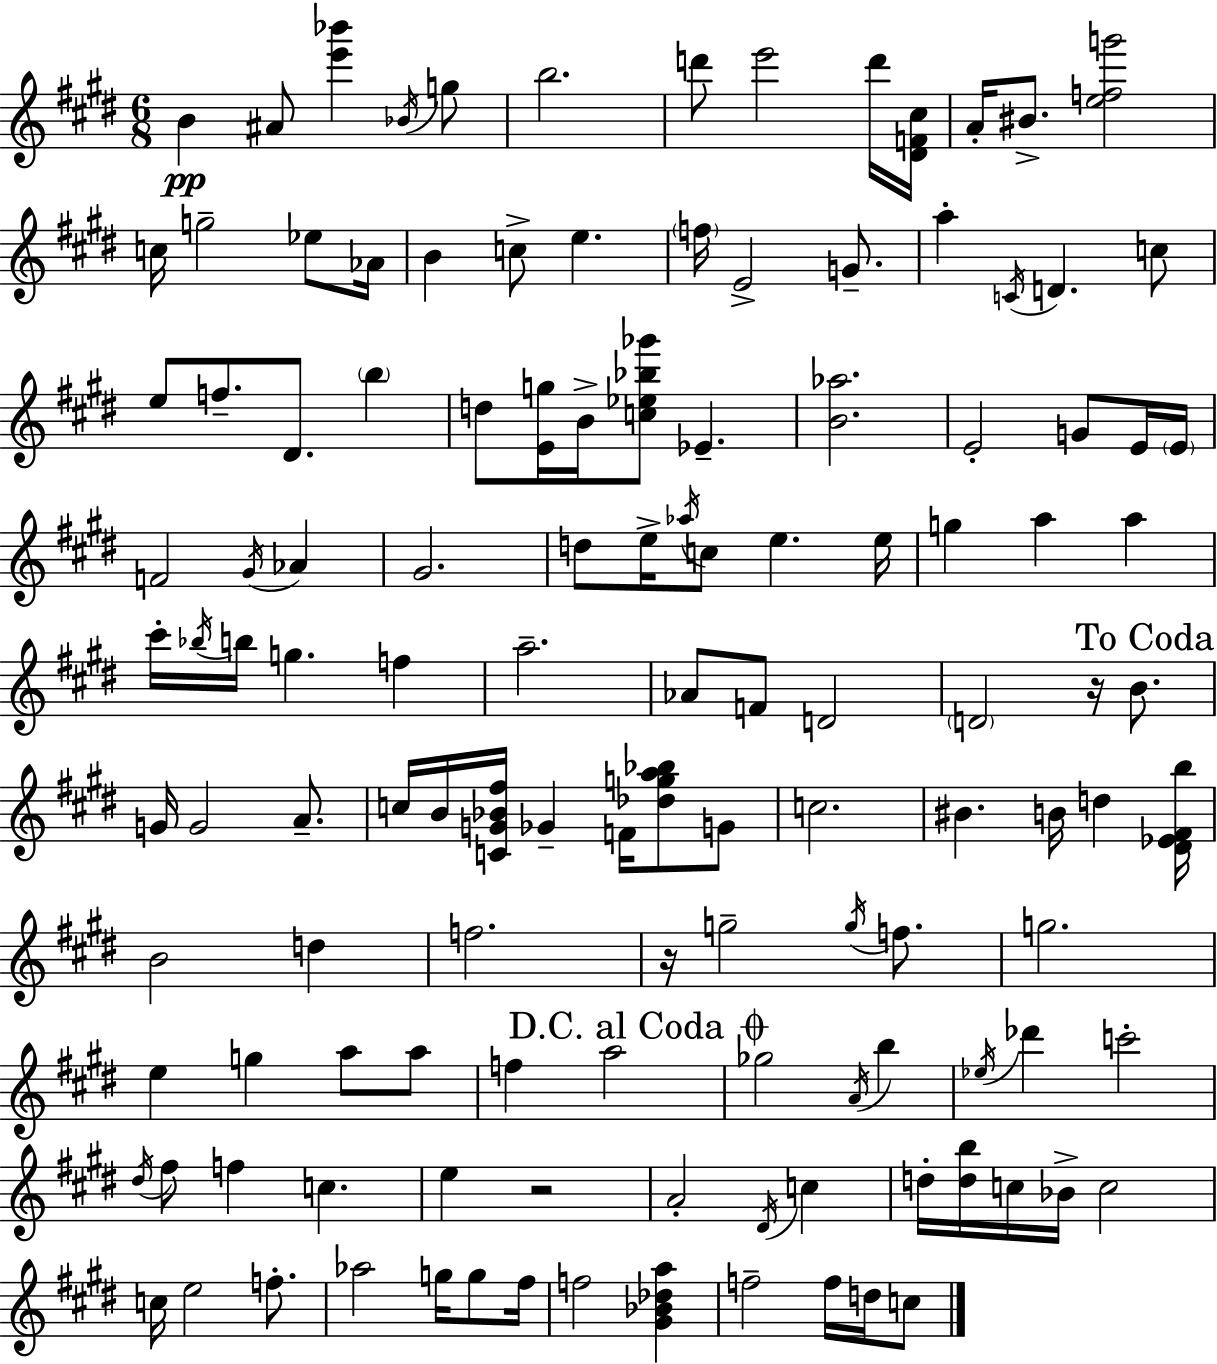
B4/q A#4/e [E6,Bb6]/q {Bb4/s} G5/e B5/h. D6/e E6/h D6/s [D#4,F4,C#5]/s A4/s B#4/e. [E5,F5,G6]/h C5/s G5/h Eb5/e Ab4/s B4/q C5/e E5/q. F5/s E4/h G4/e. A5/q {C4/s} D4/q. C5/e E5/e F5/e. D#4/e. B5/q D5/e [E4,G5]/s B4/s [C5,Eb5,Bb5,Gb6]/e Eb4/q. [B4,Ab5]/h. E4/h G4/e E4/s E4/s F4/h {G#4/s} Ab4/q G#4/h. D5/e E5/s {Ab5/s} C5/e E5/q. E5/s G5/q A5/q A5/q C#6/s {Bb5/s} B5/s G5/q. F5/q A5/h. Ab4/e F4/e D4/h D4/h R/s B4/e. G4/s G4/h A4/e. C5/s B4/s [C4,G4,Bb4,F#5]/s Gb4/q F4/s [Db5,G5,A5,Bb5]/e G4/e C5/h. B#4/q. B4/s D5/q [D#4,Eb4,F#4,B5]/s B4/h D5/q F5/h. R/s G5/h {G5/s} F5/e. G5/h. E5/q G5/q A5/e A5/e F5/q A5/h Gb5/h {A4/s} B5/q {Eb5/s} Db6/q C6/h {D#5/s} F#5/e F5/q C5/q. E5/q R/h A4/h {D#4/s} C5/q D5/s [D5,B5]/s C5/s Bb4/s C5/h C5/s E5/h F5/e. Ab5/h G5/s G5/e F#5/s F5/h [G#4,Bb4,Db5,A5]/q F5/h F5/s D5/s C5/e